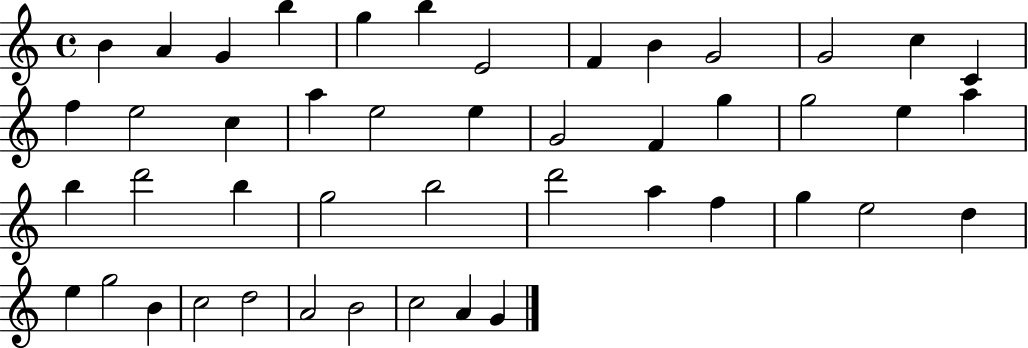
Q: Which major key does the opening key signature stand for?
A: C major